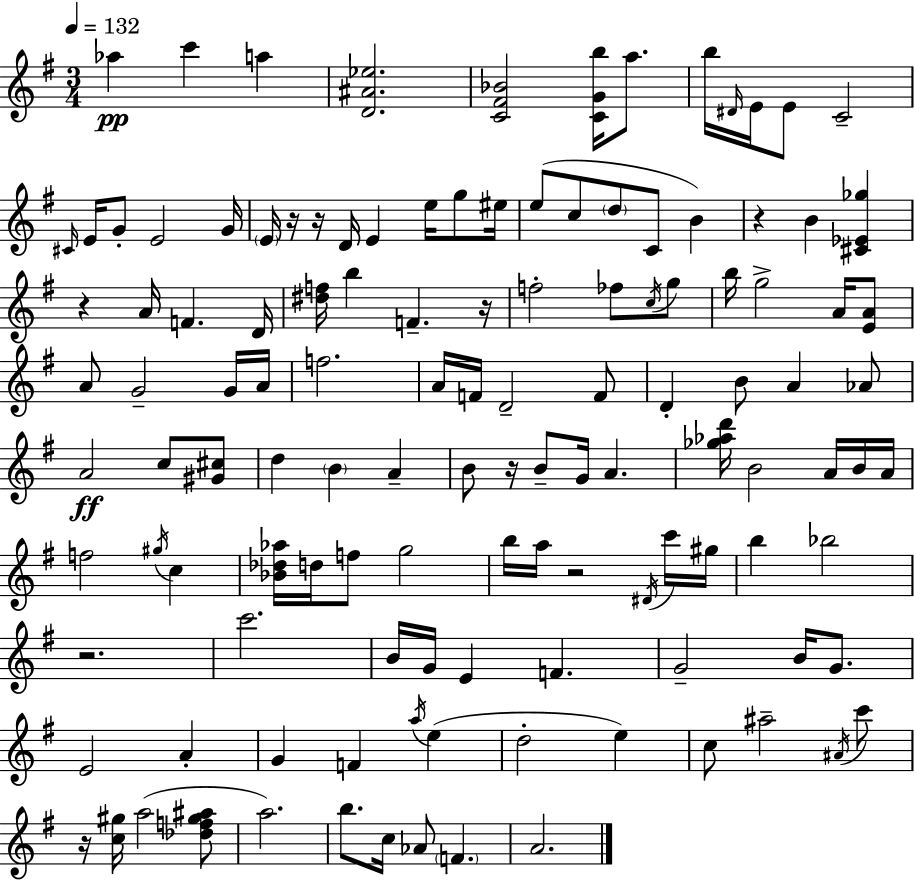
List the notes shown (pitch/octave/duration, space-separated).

Ab5/q C6/q A5/q [D4,A#4,Eb5]/h. [C4,F#4,Bb4]/h [C4,G4,B5]/s A5/e. B5/s {D#4/s} E4/s E4/e C4/h {C#4/s} E4/s G4/e E4/h G4/s E4/s R/s R/s D4/s E4/q E5/s G5/e E#5/s E5/e C5/e D5/e C4/e B4/q R/q B4/q [C#4,Eb4,Gb5]/q R/q A4/s F4/q. D4/s [D#5,F5]/s B5/q F4/q. R/s F5/h Fb5/e {C5/s} G5/e B5/s G5/h A4/s [E4,A4]/e A4/e G4/h G4/s A4/s F5/h. A4/s F4/s D4/h F4/e D4/q B4/e A4/q Ab4/e A4/h C5/e [G#4,C#5]/e D5/q B4/q A4/q B4/e R/s B4/e G4/s A4/q. [Gb5,Ab5,D6]/s B4/h A4/s B4/s A4/s F5/h {G#5/s} C5/q [Bb4,Db5,Ab5]/s D5/s F5/e G5/h B5/s A5/s R/h {D#4/s} C6/s G#5/s B5/q Bb5/h R/h. C6/h. B4/s G4/s E4/q F4/q. G4/h B4/s G4/e. E4/h A4/q G4/q F4/q {A5/s} E5/q D5/h E5/q C5/e A#5/h {A#4/s} C6/e R/s [C5,G#5]/s A5/h [Db5,F5,G#5,A#5]/e A5/h. B5/e. C5/s Ab4/e F4/q. A4/h.